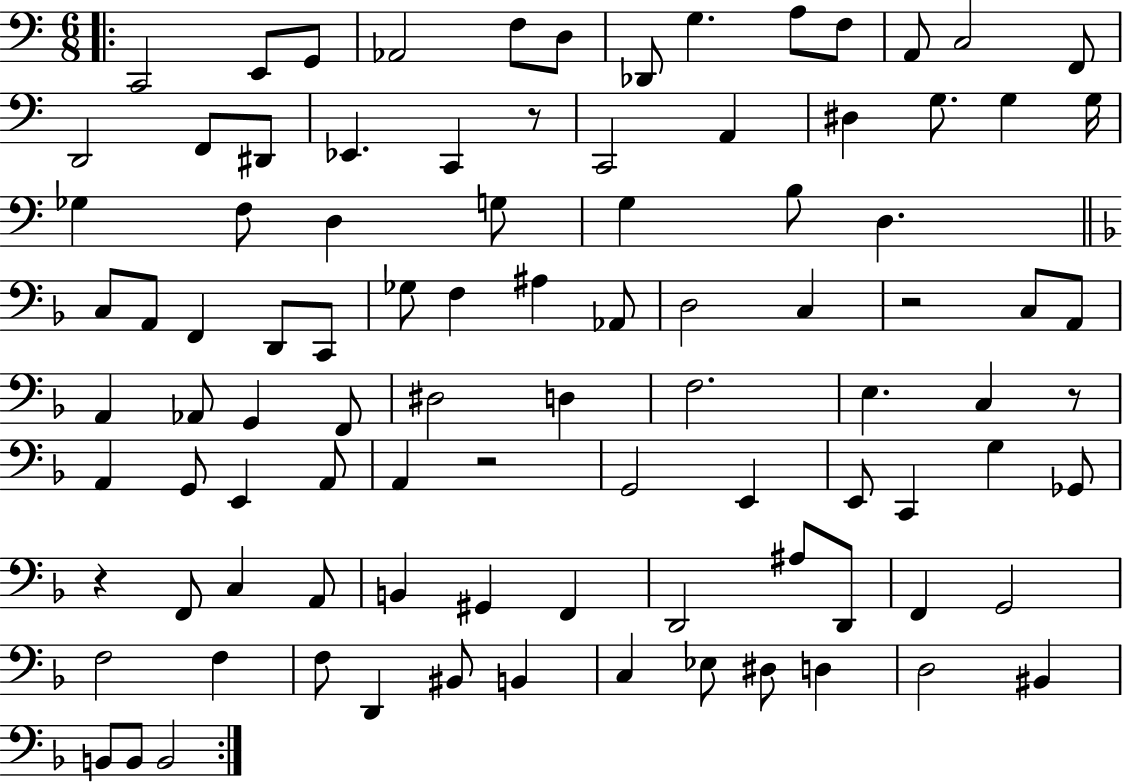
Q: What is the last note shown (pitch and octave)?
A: B2